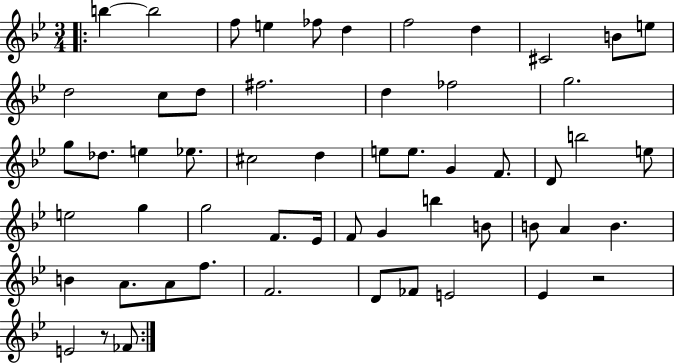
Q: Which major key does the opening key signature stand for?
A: Bb major